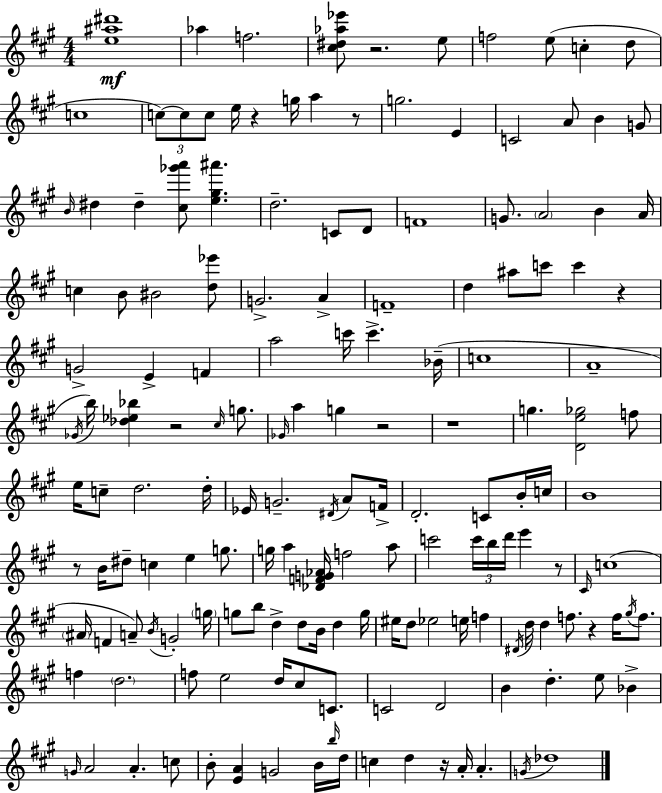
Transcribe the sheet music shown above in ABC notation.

X:1
T:
M:4/4
L:1/8
K:A
!mf![e^a^d']8 | _a2 =f6 | [c^d_a_e'] z6 =e | =f4 (e .=c2 d |
=c8 | (3=c-) =c =c e/2 z2 =g/2 a2 z | =g6 E2 | =C4 A B2 =G |
{B/2} ^d2 !tenuto!^d2 [c_g'a'] [e^g^a']3 | !tenuto!d6 =C D | =F8 | =G3/2 A4 B2 A/2 |
=c2 B ^B4 [d_e'] | !accent!=G6 !accent!A2 | !tenuto!=F8 | d2 ^a =c' =c'2 z2 |
!accent!=G4 !accent!E2 =F2 | a4 =c'/2 !accent!=c'3 (!tenuto!_B/2 | =c8 | !tenuto!A8 |
{/_G/2} b/2) [_d_e_b]2 z4 {c/2} =g3/2 | {_G/2} a2 =g2 z4 | z8 | =g3 [De_g]4 =f |
e/2 !tenuto!=c d6 .d/2 | _E/2 !tenuto!=G6 {/^D/2} A !accent!=F/2 | .D6 =C .B/2 =c/2 | B8 |
z B/2 !tenuto!^d =c2 e2 =g3/2 | =g/2 a2 [_D=F=G_A]/2 =f4 =a | =c'4 (3=c'/2 b/2 d'/2 e'2 z | {C/2} (=c8 |
^A/2 =F2 !tenuto!=A) {/B/2} .=G4 =g/2 | =g b !accent!d2 d B/2 d2 =g/2 | ^e/2 d _e4 =e/2 =f2 | {/^D/2} =d/2 =d2 =f3/2 z2 =f/2 {/g/2} =f3/2 |
=f2 d6 | =f e4 d/2 c =C3/2 | =C4 D4 | B2 .d3 e !accent!_B2 |
{=G/2} A4 .A3 =c | .B [EA]2 =G4 B/2 {b/2} d/2 | =c2 d2 z/2 .A/2 .A3 | {/=G/2} _d8 |]